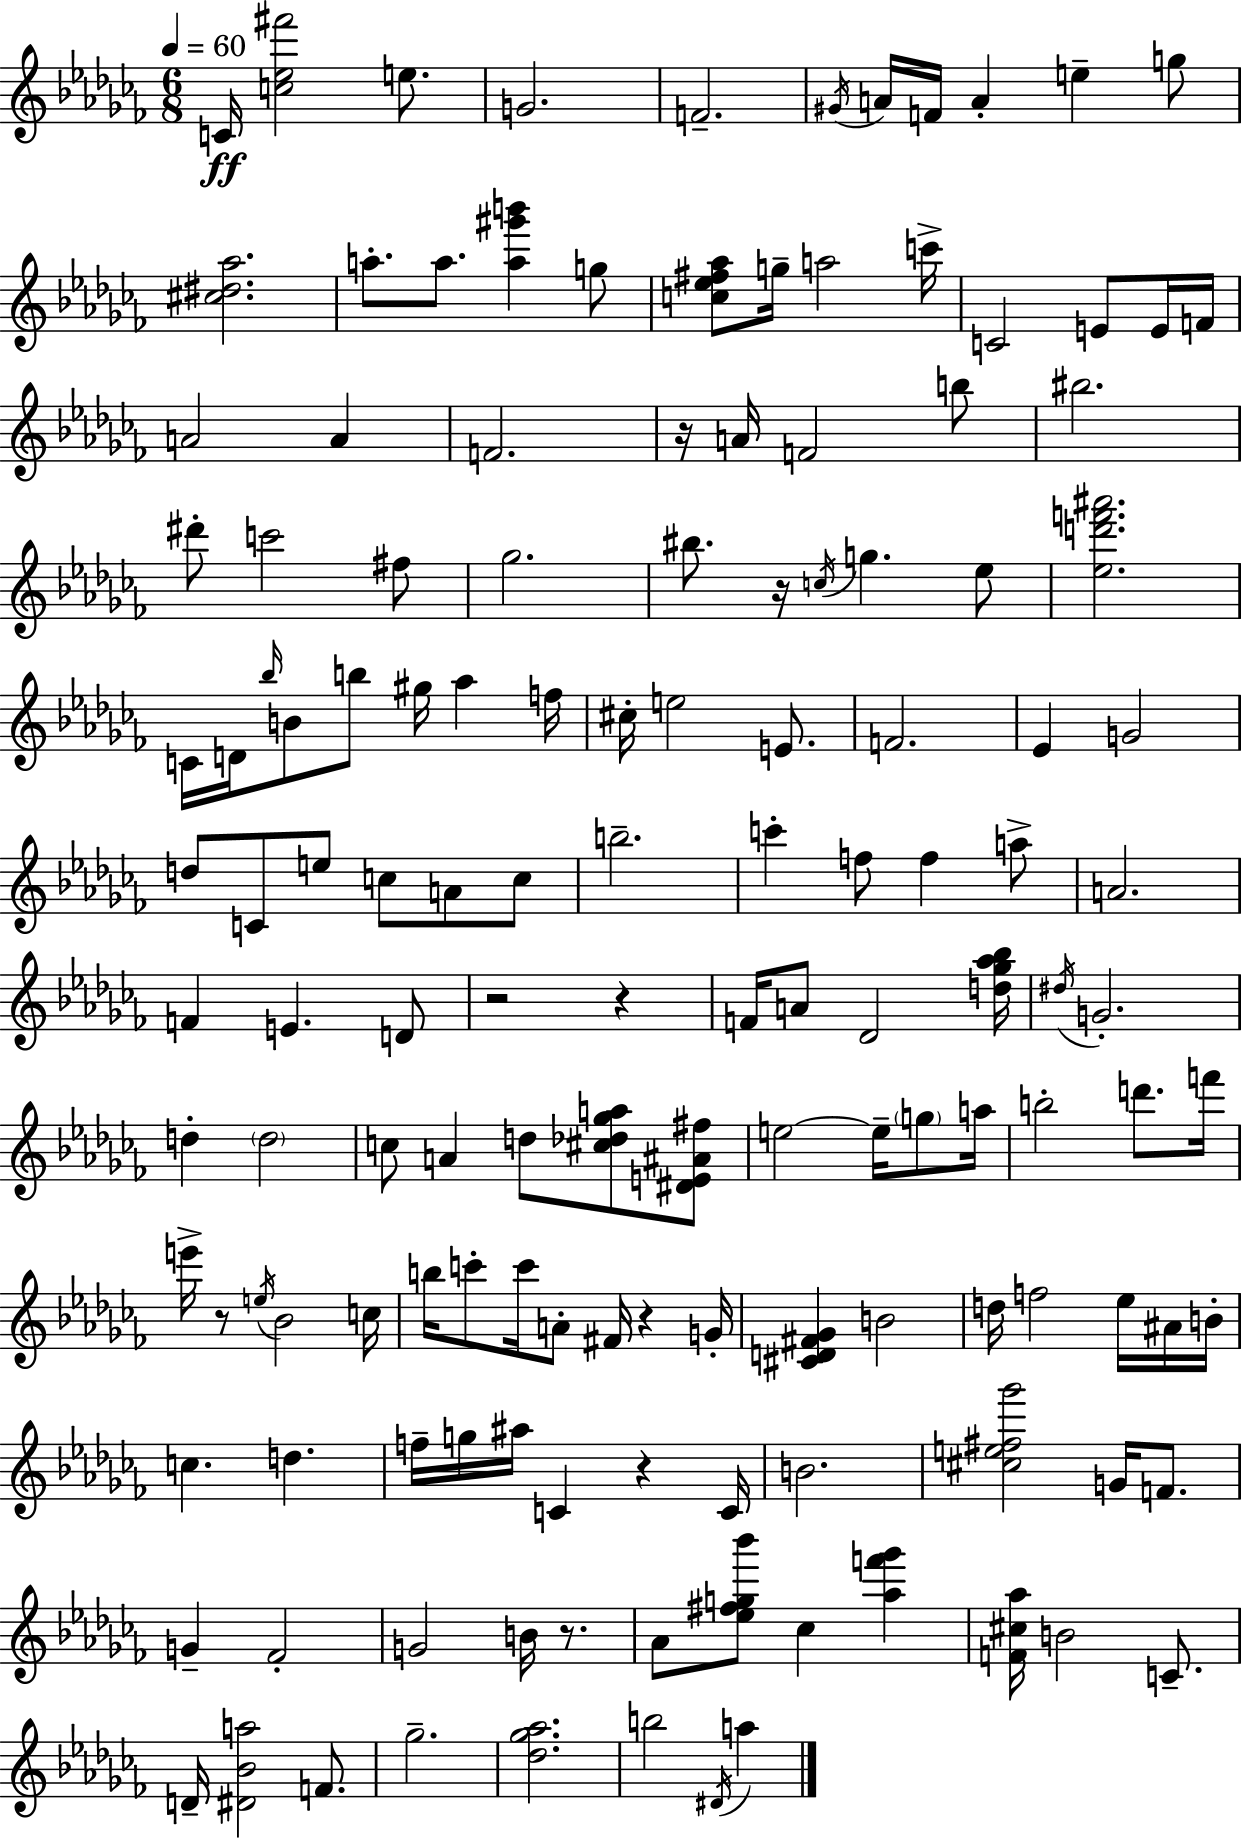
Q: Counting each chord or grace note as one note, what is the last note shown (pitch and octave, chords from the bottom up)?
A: A5